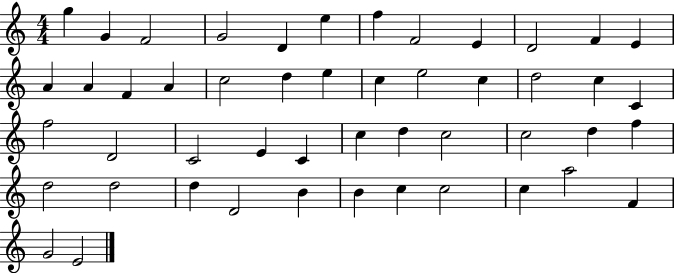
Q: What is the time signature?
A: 4/4